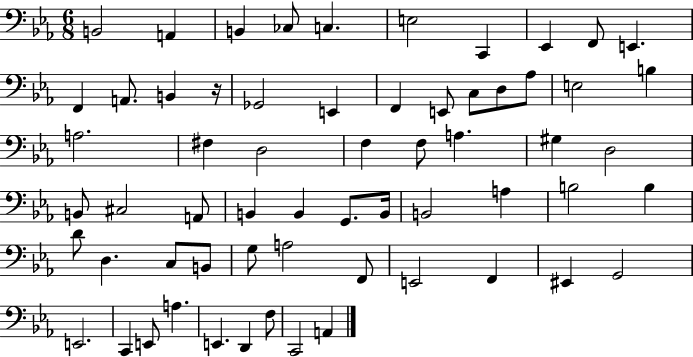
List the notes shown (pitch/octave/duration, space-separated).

B2/h A2/q B2/q Cb3/e C3/q. E3/h C2/q Eb2/q F2/e E2/q. F2/q A2/e. B2/q R/s Gb2/h E2/q F2/q E2/e C3/e D3/e Ab3/e E3/h B3/q A3/h. F#3/q D3/h F3/q F3/e A3/q. G#3/q D3/h B2/e C#3/h A2/e B2/q B2/q G2/e. B2/s B2/h A3/q B3/h B3/q D4/e D3/q. C3/e B2/e G3/e A3/h F2/e E2/h F2/q E#2/q G2/h E2/h. C2/q E2/e A3/q. E2/q. D2/q F3/e C2/h A2/q